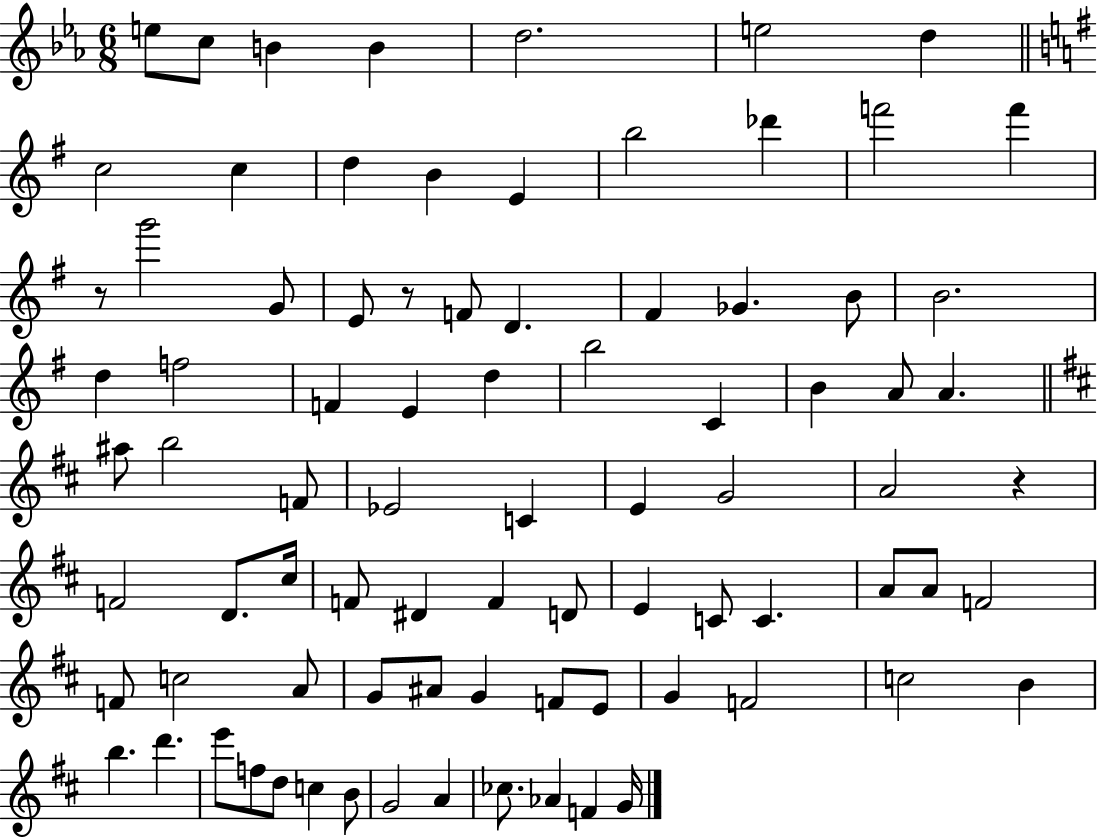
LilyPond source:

{
  \clef treble
  \numericTimeSignature
  \time 6/8
  \key ees \major
  e''8 c''8 b'4 b'4 | d''2. | e''2 d''4 | \bar "||" \break \key g \major c''2 c''4 | d''4 b'4 e'4 | b''2 des'''4 | f'''2 f'''4 | \break r8 g'''2 g'8 | e'8 r8 f'8 d'4. | fis'4 ges'4. b'8 | b'2. | \break d''4 f''2 | f'4 e'4 d''4 | b''2 c'4 | b'4 a'8 a'4. | \break \bar "||" \break \key d \major ais''8 b''2 f'8 | ees'2 c'4 | e'4 g'2 | a'2 r4 | \break f'2 d'8. cis''16 | f'8 dis'4 f'4 d'8 | e'4 c'8 c'4. | a'8 a'8 f'2 | \break f'8 c''2 a'8 | g'8 ais'8 g'4 f'8 e'8 | g'4 f'2 | c''2 b'4 | \break b''4. d'''4. | e'''8 f''8 d''8 c''4 b'8 | g'2 a'4 | ces''8. aes'4 f'4 g'16 | \break \bar "|."
}